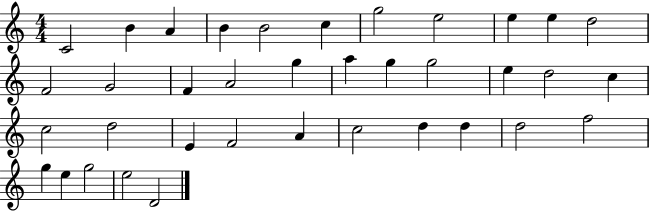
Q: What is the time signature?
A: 4/4